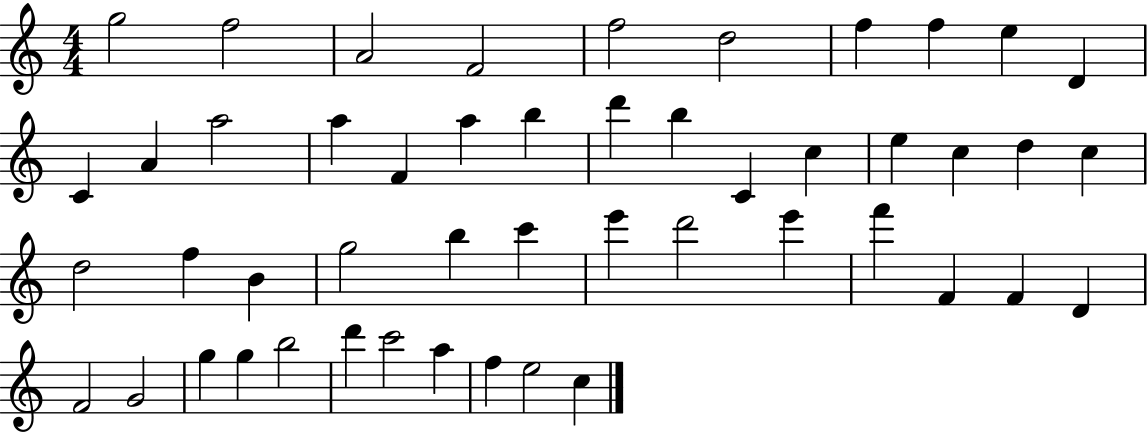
G5/h F5/h A4/h F4/h F5/h D5/h F5/q F5/q E5/q D4/q C4/q A4/q A5/h A5/q F4/q A5/q B5/q D6/q B5/q C4/q C5/q E5/q C5/q D5/q C5/q D5/h F5/q B4/q G5/h B5/q C6/q E6/q D6/h E6/q F6/q F4/q F4/q D4/q F4/h G4/h G5/q G5/q B5/h D6/q C6/h A5/q F5/q E5/h C5/q